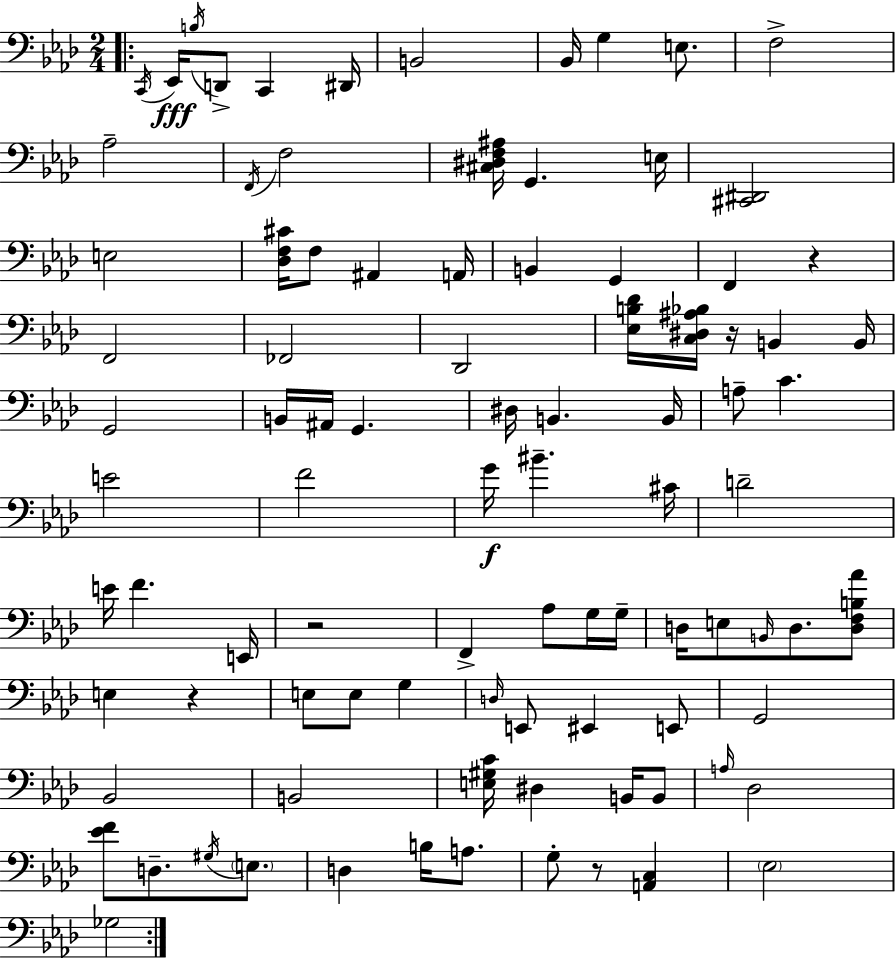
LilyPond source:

{
  \clef bass
  \numericTimeSignature
  \time 2/4
  \key aes \major
  \repeat volta 2 { \bar ".|:" \acciaccatura { c,16 }\fff ees,16 \acciaccatura { b16 } d,8-> c,4 dis,16 | b,2 | bes,16 g4 e8. | f2-> | \break aes2-- | \acciaccatura { f,16 } f2 | <cis dis f ais>16 g,4. e16 | <cis, dis,>2 | \break e2 | <des f cis'>16 f8 ais,4 a,16 | b,4 g,4 | f,4 r4 | \break f,2 | fes,2 | des,2 | <ees b des'>16 <c dis ais bes>16 r16 b,4 b,16 | \break g,2 | b,16 ais,16 g,4. | dis16 b,4. b,16 | a8-- c'4. | \break e'2 | f'2 | g'16\f bis'4.-- cis'16 | d'2-- | \break e'16 f'4. e,16 | r2 | f,4-> aes8 g16 g16-- | d16 e8 \grace { b,16 } d8. <d f b aes'>8 | \break e4 r4 | e8 e8 g4 | \grace { d16 } e,8 eis,4 e,8 | g,2 | \break bes,2 | b,2 | <e gis c'>16 dis4 b,16 b,8 | \grace { a16 } des2 | \break <ees' f'>8 d8.-- \acciaccatura { gis16 } \parenthesize e8. | d4 b16 a8. | g8-. r8 <a, c>4 | \parenthesize ees2 | \break ges2 | }
}